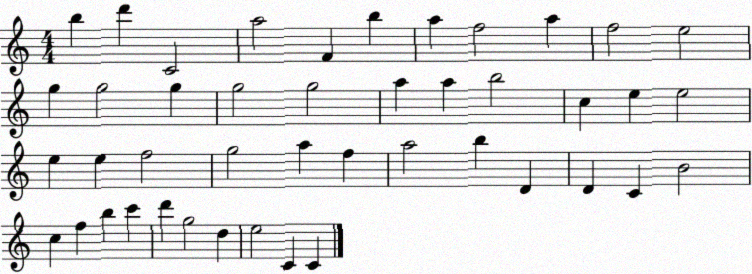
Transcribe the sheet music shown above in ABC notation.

X:1
T:
M:4/4
L:1/8
K:C
b2 d'2 C4 | a4 F2 b2 | a2 f4 a2 | f4 e4 |
g2 g4 g2 | g4 g4 | a2 a2 b4 | c2 e2 e4 |
e2 e2 f4 | g4 a2 f2 | a4 b2 D2 | D2 C2 B4 |
c2 f2 b2 c'2 | d'2 g4 d2 | e4 C2 C2 |]